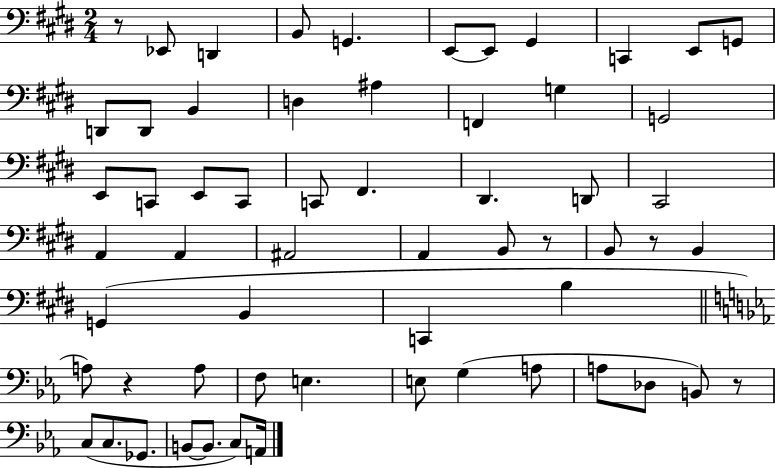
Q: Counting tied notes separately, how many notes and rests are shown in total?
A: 60